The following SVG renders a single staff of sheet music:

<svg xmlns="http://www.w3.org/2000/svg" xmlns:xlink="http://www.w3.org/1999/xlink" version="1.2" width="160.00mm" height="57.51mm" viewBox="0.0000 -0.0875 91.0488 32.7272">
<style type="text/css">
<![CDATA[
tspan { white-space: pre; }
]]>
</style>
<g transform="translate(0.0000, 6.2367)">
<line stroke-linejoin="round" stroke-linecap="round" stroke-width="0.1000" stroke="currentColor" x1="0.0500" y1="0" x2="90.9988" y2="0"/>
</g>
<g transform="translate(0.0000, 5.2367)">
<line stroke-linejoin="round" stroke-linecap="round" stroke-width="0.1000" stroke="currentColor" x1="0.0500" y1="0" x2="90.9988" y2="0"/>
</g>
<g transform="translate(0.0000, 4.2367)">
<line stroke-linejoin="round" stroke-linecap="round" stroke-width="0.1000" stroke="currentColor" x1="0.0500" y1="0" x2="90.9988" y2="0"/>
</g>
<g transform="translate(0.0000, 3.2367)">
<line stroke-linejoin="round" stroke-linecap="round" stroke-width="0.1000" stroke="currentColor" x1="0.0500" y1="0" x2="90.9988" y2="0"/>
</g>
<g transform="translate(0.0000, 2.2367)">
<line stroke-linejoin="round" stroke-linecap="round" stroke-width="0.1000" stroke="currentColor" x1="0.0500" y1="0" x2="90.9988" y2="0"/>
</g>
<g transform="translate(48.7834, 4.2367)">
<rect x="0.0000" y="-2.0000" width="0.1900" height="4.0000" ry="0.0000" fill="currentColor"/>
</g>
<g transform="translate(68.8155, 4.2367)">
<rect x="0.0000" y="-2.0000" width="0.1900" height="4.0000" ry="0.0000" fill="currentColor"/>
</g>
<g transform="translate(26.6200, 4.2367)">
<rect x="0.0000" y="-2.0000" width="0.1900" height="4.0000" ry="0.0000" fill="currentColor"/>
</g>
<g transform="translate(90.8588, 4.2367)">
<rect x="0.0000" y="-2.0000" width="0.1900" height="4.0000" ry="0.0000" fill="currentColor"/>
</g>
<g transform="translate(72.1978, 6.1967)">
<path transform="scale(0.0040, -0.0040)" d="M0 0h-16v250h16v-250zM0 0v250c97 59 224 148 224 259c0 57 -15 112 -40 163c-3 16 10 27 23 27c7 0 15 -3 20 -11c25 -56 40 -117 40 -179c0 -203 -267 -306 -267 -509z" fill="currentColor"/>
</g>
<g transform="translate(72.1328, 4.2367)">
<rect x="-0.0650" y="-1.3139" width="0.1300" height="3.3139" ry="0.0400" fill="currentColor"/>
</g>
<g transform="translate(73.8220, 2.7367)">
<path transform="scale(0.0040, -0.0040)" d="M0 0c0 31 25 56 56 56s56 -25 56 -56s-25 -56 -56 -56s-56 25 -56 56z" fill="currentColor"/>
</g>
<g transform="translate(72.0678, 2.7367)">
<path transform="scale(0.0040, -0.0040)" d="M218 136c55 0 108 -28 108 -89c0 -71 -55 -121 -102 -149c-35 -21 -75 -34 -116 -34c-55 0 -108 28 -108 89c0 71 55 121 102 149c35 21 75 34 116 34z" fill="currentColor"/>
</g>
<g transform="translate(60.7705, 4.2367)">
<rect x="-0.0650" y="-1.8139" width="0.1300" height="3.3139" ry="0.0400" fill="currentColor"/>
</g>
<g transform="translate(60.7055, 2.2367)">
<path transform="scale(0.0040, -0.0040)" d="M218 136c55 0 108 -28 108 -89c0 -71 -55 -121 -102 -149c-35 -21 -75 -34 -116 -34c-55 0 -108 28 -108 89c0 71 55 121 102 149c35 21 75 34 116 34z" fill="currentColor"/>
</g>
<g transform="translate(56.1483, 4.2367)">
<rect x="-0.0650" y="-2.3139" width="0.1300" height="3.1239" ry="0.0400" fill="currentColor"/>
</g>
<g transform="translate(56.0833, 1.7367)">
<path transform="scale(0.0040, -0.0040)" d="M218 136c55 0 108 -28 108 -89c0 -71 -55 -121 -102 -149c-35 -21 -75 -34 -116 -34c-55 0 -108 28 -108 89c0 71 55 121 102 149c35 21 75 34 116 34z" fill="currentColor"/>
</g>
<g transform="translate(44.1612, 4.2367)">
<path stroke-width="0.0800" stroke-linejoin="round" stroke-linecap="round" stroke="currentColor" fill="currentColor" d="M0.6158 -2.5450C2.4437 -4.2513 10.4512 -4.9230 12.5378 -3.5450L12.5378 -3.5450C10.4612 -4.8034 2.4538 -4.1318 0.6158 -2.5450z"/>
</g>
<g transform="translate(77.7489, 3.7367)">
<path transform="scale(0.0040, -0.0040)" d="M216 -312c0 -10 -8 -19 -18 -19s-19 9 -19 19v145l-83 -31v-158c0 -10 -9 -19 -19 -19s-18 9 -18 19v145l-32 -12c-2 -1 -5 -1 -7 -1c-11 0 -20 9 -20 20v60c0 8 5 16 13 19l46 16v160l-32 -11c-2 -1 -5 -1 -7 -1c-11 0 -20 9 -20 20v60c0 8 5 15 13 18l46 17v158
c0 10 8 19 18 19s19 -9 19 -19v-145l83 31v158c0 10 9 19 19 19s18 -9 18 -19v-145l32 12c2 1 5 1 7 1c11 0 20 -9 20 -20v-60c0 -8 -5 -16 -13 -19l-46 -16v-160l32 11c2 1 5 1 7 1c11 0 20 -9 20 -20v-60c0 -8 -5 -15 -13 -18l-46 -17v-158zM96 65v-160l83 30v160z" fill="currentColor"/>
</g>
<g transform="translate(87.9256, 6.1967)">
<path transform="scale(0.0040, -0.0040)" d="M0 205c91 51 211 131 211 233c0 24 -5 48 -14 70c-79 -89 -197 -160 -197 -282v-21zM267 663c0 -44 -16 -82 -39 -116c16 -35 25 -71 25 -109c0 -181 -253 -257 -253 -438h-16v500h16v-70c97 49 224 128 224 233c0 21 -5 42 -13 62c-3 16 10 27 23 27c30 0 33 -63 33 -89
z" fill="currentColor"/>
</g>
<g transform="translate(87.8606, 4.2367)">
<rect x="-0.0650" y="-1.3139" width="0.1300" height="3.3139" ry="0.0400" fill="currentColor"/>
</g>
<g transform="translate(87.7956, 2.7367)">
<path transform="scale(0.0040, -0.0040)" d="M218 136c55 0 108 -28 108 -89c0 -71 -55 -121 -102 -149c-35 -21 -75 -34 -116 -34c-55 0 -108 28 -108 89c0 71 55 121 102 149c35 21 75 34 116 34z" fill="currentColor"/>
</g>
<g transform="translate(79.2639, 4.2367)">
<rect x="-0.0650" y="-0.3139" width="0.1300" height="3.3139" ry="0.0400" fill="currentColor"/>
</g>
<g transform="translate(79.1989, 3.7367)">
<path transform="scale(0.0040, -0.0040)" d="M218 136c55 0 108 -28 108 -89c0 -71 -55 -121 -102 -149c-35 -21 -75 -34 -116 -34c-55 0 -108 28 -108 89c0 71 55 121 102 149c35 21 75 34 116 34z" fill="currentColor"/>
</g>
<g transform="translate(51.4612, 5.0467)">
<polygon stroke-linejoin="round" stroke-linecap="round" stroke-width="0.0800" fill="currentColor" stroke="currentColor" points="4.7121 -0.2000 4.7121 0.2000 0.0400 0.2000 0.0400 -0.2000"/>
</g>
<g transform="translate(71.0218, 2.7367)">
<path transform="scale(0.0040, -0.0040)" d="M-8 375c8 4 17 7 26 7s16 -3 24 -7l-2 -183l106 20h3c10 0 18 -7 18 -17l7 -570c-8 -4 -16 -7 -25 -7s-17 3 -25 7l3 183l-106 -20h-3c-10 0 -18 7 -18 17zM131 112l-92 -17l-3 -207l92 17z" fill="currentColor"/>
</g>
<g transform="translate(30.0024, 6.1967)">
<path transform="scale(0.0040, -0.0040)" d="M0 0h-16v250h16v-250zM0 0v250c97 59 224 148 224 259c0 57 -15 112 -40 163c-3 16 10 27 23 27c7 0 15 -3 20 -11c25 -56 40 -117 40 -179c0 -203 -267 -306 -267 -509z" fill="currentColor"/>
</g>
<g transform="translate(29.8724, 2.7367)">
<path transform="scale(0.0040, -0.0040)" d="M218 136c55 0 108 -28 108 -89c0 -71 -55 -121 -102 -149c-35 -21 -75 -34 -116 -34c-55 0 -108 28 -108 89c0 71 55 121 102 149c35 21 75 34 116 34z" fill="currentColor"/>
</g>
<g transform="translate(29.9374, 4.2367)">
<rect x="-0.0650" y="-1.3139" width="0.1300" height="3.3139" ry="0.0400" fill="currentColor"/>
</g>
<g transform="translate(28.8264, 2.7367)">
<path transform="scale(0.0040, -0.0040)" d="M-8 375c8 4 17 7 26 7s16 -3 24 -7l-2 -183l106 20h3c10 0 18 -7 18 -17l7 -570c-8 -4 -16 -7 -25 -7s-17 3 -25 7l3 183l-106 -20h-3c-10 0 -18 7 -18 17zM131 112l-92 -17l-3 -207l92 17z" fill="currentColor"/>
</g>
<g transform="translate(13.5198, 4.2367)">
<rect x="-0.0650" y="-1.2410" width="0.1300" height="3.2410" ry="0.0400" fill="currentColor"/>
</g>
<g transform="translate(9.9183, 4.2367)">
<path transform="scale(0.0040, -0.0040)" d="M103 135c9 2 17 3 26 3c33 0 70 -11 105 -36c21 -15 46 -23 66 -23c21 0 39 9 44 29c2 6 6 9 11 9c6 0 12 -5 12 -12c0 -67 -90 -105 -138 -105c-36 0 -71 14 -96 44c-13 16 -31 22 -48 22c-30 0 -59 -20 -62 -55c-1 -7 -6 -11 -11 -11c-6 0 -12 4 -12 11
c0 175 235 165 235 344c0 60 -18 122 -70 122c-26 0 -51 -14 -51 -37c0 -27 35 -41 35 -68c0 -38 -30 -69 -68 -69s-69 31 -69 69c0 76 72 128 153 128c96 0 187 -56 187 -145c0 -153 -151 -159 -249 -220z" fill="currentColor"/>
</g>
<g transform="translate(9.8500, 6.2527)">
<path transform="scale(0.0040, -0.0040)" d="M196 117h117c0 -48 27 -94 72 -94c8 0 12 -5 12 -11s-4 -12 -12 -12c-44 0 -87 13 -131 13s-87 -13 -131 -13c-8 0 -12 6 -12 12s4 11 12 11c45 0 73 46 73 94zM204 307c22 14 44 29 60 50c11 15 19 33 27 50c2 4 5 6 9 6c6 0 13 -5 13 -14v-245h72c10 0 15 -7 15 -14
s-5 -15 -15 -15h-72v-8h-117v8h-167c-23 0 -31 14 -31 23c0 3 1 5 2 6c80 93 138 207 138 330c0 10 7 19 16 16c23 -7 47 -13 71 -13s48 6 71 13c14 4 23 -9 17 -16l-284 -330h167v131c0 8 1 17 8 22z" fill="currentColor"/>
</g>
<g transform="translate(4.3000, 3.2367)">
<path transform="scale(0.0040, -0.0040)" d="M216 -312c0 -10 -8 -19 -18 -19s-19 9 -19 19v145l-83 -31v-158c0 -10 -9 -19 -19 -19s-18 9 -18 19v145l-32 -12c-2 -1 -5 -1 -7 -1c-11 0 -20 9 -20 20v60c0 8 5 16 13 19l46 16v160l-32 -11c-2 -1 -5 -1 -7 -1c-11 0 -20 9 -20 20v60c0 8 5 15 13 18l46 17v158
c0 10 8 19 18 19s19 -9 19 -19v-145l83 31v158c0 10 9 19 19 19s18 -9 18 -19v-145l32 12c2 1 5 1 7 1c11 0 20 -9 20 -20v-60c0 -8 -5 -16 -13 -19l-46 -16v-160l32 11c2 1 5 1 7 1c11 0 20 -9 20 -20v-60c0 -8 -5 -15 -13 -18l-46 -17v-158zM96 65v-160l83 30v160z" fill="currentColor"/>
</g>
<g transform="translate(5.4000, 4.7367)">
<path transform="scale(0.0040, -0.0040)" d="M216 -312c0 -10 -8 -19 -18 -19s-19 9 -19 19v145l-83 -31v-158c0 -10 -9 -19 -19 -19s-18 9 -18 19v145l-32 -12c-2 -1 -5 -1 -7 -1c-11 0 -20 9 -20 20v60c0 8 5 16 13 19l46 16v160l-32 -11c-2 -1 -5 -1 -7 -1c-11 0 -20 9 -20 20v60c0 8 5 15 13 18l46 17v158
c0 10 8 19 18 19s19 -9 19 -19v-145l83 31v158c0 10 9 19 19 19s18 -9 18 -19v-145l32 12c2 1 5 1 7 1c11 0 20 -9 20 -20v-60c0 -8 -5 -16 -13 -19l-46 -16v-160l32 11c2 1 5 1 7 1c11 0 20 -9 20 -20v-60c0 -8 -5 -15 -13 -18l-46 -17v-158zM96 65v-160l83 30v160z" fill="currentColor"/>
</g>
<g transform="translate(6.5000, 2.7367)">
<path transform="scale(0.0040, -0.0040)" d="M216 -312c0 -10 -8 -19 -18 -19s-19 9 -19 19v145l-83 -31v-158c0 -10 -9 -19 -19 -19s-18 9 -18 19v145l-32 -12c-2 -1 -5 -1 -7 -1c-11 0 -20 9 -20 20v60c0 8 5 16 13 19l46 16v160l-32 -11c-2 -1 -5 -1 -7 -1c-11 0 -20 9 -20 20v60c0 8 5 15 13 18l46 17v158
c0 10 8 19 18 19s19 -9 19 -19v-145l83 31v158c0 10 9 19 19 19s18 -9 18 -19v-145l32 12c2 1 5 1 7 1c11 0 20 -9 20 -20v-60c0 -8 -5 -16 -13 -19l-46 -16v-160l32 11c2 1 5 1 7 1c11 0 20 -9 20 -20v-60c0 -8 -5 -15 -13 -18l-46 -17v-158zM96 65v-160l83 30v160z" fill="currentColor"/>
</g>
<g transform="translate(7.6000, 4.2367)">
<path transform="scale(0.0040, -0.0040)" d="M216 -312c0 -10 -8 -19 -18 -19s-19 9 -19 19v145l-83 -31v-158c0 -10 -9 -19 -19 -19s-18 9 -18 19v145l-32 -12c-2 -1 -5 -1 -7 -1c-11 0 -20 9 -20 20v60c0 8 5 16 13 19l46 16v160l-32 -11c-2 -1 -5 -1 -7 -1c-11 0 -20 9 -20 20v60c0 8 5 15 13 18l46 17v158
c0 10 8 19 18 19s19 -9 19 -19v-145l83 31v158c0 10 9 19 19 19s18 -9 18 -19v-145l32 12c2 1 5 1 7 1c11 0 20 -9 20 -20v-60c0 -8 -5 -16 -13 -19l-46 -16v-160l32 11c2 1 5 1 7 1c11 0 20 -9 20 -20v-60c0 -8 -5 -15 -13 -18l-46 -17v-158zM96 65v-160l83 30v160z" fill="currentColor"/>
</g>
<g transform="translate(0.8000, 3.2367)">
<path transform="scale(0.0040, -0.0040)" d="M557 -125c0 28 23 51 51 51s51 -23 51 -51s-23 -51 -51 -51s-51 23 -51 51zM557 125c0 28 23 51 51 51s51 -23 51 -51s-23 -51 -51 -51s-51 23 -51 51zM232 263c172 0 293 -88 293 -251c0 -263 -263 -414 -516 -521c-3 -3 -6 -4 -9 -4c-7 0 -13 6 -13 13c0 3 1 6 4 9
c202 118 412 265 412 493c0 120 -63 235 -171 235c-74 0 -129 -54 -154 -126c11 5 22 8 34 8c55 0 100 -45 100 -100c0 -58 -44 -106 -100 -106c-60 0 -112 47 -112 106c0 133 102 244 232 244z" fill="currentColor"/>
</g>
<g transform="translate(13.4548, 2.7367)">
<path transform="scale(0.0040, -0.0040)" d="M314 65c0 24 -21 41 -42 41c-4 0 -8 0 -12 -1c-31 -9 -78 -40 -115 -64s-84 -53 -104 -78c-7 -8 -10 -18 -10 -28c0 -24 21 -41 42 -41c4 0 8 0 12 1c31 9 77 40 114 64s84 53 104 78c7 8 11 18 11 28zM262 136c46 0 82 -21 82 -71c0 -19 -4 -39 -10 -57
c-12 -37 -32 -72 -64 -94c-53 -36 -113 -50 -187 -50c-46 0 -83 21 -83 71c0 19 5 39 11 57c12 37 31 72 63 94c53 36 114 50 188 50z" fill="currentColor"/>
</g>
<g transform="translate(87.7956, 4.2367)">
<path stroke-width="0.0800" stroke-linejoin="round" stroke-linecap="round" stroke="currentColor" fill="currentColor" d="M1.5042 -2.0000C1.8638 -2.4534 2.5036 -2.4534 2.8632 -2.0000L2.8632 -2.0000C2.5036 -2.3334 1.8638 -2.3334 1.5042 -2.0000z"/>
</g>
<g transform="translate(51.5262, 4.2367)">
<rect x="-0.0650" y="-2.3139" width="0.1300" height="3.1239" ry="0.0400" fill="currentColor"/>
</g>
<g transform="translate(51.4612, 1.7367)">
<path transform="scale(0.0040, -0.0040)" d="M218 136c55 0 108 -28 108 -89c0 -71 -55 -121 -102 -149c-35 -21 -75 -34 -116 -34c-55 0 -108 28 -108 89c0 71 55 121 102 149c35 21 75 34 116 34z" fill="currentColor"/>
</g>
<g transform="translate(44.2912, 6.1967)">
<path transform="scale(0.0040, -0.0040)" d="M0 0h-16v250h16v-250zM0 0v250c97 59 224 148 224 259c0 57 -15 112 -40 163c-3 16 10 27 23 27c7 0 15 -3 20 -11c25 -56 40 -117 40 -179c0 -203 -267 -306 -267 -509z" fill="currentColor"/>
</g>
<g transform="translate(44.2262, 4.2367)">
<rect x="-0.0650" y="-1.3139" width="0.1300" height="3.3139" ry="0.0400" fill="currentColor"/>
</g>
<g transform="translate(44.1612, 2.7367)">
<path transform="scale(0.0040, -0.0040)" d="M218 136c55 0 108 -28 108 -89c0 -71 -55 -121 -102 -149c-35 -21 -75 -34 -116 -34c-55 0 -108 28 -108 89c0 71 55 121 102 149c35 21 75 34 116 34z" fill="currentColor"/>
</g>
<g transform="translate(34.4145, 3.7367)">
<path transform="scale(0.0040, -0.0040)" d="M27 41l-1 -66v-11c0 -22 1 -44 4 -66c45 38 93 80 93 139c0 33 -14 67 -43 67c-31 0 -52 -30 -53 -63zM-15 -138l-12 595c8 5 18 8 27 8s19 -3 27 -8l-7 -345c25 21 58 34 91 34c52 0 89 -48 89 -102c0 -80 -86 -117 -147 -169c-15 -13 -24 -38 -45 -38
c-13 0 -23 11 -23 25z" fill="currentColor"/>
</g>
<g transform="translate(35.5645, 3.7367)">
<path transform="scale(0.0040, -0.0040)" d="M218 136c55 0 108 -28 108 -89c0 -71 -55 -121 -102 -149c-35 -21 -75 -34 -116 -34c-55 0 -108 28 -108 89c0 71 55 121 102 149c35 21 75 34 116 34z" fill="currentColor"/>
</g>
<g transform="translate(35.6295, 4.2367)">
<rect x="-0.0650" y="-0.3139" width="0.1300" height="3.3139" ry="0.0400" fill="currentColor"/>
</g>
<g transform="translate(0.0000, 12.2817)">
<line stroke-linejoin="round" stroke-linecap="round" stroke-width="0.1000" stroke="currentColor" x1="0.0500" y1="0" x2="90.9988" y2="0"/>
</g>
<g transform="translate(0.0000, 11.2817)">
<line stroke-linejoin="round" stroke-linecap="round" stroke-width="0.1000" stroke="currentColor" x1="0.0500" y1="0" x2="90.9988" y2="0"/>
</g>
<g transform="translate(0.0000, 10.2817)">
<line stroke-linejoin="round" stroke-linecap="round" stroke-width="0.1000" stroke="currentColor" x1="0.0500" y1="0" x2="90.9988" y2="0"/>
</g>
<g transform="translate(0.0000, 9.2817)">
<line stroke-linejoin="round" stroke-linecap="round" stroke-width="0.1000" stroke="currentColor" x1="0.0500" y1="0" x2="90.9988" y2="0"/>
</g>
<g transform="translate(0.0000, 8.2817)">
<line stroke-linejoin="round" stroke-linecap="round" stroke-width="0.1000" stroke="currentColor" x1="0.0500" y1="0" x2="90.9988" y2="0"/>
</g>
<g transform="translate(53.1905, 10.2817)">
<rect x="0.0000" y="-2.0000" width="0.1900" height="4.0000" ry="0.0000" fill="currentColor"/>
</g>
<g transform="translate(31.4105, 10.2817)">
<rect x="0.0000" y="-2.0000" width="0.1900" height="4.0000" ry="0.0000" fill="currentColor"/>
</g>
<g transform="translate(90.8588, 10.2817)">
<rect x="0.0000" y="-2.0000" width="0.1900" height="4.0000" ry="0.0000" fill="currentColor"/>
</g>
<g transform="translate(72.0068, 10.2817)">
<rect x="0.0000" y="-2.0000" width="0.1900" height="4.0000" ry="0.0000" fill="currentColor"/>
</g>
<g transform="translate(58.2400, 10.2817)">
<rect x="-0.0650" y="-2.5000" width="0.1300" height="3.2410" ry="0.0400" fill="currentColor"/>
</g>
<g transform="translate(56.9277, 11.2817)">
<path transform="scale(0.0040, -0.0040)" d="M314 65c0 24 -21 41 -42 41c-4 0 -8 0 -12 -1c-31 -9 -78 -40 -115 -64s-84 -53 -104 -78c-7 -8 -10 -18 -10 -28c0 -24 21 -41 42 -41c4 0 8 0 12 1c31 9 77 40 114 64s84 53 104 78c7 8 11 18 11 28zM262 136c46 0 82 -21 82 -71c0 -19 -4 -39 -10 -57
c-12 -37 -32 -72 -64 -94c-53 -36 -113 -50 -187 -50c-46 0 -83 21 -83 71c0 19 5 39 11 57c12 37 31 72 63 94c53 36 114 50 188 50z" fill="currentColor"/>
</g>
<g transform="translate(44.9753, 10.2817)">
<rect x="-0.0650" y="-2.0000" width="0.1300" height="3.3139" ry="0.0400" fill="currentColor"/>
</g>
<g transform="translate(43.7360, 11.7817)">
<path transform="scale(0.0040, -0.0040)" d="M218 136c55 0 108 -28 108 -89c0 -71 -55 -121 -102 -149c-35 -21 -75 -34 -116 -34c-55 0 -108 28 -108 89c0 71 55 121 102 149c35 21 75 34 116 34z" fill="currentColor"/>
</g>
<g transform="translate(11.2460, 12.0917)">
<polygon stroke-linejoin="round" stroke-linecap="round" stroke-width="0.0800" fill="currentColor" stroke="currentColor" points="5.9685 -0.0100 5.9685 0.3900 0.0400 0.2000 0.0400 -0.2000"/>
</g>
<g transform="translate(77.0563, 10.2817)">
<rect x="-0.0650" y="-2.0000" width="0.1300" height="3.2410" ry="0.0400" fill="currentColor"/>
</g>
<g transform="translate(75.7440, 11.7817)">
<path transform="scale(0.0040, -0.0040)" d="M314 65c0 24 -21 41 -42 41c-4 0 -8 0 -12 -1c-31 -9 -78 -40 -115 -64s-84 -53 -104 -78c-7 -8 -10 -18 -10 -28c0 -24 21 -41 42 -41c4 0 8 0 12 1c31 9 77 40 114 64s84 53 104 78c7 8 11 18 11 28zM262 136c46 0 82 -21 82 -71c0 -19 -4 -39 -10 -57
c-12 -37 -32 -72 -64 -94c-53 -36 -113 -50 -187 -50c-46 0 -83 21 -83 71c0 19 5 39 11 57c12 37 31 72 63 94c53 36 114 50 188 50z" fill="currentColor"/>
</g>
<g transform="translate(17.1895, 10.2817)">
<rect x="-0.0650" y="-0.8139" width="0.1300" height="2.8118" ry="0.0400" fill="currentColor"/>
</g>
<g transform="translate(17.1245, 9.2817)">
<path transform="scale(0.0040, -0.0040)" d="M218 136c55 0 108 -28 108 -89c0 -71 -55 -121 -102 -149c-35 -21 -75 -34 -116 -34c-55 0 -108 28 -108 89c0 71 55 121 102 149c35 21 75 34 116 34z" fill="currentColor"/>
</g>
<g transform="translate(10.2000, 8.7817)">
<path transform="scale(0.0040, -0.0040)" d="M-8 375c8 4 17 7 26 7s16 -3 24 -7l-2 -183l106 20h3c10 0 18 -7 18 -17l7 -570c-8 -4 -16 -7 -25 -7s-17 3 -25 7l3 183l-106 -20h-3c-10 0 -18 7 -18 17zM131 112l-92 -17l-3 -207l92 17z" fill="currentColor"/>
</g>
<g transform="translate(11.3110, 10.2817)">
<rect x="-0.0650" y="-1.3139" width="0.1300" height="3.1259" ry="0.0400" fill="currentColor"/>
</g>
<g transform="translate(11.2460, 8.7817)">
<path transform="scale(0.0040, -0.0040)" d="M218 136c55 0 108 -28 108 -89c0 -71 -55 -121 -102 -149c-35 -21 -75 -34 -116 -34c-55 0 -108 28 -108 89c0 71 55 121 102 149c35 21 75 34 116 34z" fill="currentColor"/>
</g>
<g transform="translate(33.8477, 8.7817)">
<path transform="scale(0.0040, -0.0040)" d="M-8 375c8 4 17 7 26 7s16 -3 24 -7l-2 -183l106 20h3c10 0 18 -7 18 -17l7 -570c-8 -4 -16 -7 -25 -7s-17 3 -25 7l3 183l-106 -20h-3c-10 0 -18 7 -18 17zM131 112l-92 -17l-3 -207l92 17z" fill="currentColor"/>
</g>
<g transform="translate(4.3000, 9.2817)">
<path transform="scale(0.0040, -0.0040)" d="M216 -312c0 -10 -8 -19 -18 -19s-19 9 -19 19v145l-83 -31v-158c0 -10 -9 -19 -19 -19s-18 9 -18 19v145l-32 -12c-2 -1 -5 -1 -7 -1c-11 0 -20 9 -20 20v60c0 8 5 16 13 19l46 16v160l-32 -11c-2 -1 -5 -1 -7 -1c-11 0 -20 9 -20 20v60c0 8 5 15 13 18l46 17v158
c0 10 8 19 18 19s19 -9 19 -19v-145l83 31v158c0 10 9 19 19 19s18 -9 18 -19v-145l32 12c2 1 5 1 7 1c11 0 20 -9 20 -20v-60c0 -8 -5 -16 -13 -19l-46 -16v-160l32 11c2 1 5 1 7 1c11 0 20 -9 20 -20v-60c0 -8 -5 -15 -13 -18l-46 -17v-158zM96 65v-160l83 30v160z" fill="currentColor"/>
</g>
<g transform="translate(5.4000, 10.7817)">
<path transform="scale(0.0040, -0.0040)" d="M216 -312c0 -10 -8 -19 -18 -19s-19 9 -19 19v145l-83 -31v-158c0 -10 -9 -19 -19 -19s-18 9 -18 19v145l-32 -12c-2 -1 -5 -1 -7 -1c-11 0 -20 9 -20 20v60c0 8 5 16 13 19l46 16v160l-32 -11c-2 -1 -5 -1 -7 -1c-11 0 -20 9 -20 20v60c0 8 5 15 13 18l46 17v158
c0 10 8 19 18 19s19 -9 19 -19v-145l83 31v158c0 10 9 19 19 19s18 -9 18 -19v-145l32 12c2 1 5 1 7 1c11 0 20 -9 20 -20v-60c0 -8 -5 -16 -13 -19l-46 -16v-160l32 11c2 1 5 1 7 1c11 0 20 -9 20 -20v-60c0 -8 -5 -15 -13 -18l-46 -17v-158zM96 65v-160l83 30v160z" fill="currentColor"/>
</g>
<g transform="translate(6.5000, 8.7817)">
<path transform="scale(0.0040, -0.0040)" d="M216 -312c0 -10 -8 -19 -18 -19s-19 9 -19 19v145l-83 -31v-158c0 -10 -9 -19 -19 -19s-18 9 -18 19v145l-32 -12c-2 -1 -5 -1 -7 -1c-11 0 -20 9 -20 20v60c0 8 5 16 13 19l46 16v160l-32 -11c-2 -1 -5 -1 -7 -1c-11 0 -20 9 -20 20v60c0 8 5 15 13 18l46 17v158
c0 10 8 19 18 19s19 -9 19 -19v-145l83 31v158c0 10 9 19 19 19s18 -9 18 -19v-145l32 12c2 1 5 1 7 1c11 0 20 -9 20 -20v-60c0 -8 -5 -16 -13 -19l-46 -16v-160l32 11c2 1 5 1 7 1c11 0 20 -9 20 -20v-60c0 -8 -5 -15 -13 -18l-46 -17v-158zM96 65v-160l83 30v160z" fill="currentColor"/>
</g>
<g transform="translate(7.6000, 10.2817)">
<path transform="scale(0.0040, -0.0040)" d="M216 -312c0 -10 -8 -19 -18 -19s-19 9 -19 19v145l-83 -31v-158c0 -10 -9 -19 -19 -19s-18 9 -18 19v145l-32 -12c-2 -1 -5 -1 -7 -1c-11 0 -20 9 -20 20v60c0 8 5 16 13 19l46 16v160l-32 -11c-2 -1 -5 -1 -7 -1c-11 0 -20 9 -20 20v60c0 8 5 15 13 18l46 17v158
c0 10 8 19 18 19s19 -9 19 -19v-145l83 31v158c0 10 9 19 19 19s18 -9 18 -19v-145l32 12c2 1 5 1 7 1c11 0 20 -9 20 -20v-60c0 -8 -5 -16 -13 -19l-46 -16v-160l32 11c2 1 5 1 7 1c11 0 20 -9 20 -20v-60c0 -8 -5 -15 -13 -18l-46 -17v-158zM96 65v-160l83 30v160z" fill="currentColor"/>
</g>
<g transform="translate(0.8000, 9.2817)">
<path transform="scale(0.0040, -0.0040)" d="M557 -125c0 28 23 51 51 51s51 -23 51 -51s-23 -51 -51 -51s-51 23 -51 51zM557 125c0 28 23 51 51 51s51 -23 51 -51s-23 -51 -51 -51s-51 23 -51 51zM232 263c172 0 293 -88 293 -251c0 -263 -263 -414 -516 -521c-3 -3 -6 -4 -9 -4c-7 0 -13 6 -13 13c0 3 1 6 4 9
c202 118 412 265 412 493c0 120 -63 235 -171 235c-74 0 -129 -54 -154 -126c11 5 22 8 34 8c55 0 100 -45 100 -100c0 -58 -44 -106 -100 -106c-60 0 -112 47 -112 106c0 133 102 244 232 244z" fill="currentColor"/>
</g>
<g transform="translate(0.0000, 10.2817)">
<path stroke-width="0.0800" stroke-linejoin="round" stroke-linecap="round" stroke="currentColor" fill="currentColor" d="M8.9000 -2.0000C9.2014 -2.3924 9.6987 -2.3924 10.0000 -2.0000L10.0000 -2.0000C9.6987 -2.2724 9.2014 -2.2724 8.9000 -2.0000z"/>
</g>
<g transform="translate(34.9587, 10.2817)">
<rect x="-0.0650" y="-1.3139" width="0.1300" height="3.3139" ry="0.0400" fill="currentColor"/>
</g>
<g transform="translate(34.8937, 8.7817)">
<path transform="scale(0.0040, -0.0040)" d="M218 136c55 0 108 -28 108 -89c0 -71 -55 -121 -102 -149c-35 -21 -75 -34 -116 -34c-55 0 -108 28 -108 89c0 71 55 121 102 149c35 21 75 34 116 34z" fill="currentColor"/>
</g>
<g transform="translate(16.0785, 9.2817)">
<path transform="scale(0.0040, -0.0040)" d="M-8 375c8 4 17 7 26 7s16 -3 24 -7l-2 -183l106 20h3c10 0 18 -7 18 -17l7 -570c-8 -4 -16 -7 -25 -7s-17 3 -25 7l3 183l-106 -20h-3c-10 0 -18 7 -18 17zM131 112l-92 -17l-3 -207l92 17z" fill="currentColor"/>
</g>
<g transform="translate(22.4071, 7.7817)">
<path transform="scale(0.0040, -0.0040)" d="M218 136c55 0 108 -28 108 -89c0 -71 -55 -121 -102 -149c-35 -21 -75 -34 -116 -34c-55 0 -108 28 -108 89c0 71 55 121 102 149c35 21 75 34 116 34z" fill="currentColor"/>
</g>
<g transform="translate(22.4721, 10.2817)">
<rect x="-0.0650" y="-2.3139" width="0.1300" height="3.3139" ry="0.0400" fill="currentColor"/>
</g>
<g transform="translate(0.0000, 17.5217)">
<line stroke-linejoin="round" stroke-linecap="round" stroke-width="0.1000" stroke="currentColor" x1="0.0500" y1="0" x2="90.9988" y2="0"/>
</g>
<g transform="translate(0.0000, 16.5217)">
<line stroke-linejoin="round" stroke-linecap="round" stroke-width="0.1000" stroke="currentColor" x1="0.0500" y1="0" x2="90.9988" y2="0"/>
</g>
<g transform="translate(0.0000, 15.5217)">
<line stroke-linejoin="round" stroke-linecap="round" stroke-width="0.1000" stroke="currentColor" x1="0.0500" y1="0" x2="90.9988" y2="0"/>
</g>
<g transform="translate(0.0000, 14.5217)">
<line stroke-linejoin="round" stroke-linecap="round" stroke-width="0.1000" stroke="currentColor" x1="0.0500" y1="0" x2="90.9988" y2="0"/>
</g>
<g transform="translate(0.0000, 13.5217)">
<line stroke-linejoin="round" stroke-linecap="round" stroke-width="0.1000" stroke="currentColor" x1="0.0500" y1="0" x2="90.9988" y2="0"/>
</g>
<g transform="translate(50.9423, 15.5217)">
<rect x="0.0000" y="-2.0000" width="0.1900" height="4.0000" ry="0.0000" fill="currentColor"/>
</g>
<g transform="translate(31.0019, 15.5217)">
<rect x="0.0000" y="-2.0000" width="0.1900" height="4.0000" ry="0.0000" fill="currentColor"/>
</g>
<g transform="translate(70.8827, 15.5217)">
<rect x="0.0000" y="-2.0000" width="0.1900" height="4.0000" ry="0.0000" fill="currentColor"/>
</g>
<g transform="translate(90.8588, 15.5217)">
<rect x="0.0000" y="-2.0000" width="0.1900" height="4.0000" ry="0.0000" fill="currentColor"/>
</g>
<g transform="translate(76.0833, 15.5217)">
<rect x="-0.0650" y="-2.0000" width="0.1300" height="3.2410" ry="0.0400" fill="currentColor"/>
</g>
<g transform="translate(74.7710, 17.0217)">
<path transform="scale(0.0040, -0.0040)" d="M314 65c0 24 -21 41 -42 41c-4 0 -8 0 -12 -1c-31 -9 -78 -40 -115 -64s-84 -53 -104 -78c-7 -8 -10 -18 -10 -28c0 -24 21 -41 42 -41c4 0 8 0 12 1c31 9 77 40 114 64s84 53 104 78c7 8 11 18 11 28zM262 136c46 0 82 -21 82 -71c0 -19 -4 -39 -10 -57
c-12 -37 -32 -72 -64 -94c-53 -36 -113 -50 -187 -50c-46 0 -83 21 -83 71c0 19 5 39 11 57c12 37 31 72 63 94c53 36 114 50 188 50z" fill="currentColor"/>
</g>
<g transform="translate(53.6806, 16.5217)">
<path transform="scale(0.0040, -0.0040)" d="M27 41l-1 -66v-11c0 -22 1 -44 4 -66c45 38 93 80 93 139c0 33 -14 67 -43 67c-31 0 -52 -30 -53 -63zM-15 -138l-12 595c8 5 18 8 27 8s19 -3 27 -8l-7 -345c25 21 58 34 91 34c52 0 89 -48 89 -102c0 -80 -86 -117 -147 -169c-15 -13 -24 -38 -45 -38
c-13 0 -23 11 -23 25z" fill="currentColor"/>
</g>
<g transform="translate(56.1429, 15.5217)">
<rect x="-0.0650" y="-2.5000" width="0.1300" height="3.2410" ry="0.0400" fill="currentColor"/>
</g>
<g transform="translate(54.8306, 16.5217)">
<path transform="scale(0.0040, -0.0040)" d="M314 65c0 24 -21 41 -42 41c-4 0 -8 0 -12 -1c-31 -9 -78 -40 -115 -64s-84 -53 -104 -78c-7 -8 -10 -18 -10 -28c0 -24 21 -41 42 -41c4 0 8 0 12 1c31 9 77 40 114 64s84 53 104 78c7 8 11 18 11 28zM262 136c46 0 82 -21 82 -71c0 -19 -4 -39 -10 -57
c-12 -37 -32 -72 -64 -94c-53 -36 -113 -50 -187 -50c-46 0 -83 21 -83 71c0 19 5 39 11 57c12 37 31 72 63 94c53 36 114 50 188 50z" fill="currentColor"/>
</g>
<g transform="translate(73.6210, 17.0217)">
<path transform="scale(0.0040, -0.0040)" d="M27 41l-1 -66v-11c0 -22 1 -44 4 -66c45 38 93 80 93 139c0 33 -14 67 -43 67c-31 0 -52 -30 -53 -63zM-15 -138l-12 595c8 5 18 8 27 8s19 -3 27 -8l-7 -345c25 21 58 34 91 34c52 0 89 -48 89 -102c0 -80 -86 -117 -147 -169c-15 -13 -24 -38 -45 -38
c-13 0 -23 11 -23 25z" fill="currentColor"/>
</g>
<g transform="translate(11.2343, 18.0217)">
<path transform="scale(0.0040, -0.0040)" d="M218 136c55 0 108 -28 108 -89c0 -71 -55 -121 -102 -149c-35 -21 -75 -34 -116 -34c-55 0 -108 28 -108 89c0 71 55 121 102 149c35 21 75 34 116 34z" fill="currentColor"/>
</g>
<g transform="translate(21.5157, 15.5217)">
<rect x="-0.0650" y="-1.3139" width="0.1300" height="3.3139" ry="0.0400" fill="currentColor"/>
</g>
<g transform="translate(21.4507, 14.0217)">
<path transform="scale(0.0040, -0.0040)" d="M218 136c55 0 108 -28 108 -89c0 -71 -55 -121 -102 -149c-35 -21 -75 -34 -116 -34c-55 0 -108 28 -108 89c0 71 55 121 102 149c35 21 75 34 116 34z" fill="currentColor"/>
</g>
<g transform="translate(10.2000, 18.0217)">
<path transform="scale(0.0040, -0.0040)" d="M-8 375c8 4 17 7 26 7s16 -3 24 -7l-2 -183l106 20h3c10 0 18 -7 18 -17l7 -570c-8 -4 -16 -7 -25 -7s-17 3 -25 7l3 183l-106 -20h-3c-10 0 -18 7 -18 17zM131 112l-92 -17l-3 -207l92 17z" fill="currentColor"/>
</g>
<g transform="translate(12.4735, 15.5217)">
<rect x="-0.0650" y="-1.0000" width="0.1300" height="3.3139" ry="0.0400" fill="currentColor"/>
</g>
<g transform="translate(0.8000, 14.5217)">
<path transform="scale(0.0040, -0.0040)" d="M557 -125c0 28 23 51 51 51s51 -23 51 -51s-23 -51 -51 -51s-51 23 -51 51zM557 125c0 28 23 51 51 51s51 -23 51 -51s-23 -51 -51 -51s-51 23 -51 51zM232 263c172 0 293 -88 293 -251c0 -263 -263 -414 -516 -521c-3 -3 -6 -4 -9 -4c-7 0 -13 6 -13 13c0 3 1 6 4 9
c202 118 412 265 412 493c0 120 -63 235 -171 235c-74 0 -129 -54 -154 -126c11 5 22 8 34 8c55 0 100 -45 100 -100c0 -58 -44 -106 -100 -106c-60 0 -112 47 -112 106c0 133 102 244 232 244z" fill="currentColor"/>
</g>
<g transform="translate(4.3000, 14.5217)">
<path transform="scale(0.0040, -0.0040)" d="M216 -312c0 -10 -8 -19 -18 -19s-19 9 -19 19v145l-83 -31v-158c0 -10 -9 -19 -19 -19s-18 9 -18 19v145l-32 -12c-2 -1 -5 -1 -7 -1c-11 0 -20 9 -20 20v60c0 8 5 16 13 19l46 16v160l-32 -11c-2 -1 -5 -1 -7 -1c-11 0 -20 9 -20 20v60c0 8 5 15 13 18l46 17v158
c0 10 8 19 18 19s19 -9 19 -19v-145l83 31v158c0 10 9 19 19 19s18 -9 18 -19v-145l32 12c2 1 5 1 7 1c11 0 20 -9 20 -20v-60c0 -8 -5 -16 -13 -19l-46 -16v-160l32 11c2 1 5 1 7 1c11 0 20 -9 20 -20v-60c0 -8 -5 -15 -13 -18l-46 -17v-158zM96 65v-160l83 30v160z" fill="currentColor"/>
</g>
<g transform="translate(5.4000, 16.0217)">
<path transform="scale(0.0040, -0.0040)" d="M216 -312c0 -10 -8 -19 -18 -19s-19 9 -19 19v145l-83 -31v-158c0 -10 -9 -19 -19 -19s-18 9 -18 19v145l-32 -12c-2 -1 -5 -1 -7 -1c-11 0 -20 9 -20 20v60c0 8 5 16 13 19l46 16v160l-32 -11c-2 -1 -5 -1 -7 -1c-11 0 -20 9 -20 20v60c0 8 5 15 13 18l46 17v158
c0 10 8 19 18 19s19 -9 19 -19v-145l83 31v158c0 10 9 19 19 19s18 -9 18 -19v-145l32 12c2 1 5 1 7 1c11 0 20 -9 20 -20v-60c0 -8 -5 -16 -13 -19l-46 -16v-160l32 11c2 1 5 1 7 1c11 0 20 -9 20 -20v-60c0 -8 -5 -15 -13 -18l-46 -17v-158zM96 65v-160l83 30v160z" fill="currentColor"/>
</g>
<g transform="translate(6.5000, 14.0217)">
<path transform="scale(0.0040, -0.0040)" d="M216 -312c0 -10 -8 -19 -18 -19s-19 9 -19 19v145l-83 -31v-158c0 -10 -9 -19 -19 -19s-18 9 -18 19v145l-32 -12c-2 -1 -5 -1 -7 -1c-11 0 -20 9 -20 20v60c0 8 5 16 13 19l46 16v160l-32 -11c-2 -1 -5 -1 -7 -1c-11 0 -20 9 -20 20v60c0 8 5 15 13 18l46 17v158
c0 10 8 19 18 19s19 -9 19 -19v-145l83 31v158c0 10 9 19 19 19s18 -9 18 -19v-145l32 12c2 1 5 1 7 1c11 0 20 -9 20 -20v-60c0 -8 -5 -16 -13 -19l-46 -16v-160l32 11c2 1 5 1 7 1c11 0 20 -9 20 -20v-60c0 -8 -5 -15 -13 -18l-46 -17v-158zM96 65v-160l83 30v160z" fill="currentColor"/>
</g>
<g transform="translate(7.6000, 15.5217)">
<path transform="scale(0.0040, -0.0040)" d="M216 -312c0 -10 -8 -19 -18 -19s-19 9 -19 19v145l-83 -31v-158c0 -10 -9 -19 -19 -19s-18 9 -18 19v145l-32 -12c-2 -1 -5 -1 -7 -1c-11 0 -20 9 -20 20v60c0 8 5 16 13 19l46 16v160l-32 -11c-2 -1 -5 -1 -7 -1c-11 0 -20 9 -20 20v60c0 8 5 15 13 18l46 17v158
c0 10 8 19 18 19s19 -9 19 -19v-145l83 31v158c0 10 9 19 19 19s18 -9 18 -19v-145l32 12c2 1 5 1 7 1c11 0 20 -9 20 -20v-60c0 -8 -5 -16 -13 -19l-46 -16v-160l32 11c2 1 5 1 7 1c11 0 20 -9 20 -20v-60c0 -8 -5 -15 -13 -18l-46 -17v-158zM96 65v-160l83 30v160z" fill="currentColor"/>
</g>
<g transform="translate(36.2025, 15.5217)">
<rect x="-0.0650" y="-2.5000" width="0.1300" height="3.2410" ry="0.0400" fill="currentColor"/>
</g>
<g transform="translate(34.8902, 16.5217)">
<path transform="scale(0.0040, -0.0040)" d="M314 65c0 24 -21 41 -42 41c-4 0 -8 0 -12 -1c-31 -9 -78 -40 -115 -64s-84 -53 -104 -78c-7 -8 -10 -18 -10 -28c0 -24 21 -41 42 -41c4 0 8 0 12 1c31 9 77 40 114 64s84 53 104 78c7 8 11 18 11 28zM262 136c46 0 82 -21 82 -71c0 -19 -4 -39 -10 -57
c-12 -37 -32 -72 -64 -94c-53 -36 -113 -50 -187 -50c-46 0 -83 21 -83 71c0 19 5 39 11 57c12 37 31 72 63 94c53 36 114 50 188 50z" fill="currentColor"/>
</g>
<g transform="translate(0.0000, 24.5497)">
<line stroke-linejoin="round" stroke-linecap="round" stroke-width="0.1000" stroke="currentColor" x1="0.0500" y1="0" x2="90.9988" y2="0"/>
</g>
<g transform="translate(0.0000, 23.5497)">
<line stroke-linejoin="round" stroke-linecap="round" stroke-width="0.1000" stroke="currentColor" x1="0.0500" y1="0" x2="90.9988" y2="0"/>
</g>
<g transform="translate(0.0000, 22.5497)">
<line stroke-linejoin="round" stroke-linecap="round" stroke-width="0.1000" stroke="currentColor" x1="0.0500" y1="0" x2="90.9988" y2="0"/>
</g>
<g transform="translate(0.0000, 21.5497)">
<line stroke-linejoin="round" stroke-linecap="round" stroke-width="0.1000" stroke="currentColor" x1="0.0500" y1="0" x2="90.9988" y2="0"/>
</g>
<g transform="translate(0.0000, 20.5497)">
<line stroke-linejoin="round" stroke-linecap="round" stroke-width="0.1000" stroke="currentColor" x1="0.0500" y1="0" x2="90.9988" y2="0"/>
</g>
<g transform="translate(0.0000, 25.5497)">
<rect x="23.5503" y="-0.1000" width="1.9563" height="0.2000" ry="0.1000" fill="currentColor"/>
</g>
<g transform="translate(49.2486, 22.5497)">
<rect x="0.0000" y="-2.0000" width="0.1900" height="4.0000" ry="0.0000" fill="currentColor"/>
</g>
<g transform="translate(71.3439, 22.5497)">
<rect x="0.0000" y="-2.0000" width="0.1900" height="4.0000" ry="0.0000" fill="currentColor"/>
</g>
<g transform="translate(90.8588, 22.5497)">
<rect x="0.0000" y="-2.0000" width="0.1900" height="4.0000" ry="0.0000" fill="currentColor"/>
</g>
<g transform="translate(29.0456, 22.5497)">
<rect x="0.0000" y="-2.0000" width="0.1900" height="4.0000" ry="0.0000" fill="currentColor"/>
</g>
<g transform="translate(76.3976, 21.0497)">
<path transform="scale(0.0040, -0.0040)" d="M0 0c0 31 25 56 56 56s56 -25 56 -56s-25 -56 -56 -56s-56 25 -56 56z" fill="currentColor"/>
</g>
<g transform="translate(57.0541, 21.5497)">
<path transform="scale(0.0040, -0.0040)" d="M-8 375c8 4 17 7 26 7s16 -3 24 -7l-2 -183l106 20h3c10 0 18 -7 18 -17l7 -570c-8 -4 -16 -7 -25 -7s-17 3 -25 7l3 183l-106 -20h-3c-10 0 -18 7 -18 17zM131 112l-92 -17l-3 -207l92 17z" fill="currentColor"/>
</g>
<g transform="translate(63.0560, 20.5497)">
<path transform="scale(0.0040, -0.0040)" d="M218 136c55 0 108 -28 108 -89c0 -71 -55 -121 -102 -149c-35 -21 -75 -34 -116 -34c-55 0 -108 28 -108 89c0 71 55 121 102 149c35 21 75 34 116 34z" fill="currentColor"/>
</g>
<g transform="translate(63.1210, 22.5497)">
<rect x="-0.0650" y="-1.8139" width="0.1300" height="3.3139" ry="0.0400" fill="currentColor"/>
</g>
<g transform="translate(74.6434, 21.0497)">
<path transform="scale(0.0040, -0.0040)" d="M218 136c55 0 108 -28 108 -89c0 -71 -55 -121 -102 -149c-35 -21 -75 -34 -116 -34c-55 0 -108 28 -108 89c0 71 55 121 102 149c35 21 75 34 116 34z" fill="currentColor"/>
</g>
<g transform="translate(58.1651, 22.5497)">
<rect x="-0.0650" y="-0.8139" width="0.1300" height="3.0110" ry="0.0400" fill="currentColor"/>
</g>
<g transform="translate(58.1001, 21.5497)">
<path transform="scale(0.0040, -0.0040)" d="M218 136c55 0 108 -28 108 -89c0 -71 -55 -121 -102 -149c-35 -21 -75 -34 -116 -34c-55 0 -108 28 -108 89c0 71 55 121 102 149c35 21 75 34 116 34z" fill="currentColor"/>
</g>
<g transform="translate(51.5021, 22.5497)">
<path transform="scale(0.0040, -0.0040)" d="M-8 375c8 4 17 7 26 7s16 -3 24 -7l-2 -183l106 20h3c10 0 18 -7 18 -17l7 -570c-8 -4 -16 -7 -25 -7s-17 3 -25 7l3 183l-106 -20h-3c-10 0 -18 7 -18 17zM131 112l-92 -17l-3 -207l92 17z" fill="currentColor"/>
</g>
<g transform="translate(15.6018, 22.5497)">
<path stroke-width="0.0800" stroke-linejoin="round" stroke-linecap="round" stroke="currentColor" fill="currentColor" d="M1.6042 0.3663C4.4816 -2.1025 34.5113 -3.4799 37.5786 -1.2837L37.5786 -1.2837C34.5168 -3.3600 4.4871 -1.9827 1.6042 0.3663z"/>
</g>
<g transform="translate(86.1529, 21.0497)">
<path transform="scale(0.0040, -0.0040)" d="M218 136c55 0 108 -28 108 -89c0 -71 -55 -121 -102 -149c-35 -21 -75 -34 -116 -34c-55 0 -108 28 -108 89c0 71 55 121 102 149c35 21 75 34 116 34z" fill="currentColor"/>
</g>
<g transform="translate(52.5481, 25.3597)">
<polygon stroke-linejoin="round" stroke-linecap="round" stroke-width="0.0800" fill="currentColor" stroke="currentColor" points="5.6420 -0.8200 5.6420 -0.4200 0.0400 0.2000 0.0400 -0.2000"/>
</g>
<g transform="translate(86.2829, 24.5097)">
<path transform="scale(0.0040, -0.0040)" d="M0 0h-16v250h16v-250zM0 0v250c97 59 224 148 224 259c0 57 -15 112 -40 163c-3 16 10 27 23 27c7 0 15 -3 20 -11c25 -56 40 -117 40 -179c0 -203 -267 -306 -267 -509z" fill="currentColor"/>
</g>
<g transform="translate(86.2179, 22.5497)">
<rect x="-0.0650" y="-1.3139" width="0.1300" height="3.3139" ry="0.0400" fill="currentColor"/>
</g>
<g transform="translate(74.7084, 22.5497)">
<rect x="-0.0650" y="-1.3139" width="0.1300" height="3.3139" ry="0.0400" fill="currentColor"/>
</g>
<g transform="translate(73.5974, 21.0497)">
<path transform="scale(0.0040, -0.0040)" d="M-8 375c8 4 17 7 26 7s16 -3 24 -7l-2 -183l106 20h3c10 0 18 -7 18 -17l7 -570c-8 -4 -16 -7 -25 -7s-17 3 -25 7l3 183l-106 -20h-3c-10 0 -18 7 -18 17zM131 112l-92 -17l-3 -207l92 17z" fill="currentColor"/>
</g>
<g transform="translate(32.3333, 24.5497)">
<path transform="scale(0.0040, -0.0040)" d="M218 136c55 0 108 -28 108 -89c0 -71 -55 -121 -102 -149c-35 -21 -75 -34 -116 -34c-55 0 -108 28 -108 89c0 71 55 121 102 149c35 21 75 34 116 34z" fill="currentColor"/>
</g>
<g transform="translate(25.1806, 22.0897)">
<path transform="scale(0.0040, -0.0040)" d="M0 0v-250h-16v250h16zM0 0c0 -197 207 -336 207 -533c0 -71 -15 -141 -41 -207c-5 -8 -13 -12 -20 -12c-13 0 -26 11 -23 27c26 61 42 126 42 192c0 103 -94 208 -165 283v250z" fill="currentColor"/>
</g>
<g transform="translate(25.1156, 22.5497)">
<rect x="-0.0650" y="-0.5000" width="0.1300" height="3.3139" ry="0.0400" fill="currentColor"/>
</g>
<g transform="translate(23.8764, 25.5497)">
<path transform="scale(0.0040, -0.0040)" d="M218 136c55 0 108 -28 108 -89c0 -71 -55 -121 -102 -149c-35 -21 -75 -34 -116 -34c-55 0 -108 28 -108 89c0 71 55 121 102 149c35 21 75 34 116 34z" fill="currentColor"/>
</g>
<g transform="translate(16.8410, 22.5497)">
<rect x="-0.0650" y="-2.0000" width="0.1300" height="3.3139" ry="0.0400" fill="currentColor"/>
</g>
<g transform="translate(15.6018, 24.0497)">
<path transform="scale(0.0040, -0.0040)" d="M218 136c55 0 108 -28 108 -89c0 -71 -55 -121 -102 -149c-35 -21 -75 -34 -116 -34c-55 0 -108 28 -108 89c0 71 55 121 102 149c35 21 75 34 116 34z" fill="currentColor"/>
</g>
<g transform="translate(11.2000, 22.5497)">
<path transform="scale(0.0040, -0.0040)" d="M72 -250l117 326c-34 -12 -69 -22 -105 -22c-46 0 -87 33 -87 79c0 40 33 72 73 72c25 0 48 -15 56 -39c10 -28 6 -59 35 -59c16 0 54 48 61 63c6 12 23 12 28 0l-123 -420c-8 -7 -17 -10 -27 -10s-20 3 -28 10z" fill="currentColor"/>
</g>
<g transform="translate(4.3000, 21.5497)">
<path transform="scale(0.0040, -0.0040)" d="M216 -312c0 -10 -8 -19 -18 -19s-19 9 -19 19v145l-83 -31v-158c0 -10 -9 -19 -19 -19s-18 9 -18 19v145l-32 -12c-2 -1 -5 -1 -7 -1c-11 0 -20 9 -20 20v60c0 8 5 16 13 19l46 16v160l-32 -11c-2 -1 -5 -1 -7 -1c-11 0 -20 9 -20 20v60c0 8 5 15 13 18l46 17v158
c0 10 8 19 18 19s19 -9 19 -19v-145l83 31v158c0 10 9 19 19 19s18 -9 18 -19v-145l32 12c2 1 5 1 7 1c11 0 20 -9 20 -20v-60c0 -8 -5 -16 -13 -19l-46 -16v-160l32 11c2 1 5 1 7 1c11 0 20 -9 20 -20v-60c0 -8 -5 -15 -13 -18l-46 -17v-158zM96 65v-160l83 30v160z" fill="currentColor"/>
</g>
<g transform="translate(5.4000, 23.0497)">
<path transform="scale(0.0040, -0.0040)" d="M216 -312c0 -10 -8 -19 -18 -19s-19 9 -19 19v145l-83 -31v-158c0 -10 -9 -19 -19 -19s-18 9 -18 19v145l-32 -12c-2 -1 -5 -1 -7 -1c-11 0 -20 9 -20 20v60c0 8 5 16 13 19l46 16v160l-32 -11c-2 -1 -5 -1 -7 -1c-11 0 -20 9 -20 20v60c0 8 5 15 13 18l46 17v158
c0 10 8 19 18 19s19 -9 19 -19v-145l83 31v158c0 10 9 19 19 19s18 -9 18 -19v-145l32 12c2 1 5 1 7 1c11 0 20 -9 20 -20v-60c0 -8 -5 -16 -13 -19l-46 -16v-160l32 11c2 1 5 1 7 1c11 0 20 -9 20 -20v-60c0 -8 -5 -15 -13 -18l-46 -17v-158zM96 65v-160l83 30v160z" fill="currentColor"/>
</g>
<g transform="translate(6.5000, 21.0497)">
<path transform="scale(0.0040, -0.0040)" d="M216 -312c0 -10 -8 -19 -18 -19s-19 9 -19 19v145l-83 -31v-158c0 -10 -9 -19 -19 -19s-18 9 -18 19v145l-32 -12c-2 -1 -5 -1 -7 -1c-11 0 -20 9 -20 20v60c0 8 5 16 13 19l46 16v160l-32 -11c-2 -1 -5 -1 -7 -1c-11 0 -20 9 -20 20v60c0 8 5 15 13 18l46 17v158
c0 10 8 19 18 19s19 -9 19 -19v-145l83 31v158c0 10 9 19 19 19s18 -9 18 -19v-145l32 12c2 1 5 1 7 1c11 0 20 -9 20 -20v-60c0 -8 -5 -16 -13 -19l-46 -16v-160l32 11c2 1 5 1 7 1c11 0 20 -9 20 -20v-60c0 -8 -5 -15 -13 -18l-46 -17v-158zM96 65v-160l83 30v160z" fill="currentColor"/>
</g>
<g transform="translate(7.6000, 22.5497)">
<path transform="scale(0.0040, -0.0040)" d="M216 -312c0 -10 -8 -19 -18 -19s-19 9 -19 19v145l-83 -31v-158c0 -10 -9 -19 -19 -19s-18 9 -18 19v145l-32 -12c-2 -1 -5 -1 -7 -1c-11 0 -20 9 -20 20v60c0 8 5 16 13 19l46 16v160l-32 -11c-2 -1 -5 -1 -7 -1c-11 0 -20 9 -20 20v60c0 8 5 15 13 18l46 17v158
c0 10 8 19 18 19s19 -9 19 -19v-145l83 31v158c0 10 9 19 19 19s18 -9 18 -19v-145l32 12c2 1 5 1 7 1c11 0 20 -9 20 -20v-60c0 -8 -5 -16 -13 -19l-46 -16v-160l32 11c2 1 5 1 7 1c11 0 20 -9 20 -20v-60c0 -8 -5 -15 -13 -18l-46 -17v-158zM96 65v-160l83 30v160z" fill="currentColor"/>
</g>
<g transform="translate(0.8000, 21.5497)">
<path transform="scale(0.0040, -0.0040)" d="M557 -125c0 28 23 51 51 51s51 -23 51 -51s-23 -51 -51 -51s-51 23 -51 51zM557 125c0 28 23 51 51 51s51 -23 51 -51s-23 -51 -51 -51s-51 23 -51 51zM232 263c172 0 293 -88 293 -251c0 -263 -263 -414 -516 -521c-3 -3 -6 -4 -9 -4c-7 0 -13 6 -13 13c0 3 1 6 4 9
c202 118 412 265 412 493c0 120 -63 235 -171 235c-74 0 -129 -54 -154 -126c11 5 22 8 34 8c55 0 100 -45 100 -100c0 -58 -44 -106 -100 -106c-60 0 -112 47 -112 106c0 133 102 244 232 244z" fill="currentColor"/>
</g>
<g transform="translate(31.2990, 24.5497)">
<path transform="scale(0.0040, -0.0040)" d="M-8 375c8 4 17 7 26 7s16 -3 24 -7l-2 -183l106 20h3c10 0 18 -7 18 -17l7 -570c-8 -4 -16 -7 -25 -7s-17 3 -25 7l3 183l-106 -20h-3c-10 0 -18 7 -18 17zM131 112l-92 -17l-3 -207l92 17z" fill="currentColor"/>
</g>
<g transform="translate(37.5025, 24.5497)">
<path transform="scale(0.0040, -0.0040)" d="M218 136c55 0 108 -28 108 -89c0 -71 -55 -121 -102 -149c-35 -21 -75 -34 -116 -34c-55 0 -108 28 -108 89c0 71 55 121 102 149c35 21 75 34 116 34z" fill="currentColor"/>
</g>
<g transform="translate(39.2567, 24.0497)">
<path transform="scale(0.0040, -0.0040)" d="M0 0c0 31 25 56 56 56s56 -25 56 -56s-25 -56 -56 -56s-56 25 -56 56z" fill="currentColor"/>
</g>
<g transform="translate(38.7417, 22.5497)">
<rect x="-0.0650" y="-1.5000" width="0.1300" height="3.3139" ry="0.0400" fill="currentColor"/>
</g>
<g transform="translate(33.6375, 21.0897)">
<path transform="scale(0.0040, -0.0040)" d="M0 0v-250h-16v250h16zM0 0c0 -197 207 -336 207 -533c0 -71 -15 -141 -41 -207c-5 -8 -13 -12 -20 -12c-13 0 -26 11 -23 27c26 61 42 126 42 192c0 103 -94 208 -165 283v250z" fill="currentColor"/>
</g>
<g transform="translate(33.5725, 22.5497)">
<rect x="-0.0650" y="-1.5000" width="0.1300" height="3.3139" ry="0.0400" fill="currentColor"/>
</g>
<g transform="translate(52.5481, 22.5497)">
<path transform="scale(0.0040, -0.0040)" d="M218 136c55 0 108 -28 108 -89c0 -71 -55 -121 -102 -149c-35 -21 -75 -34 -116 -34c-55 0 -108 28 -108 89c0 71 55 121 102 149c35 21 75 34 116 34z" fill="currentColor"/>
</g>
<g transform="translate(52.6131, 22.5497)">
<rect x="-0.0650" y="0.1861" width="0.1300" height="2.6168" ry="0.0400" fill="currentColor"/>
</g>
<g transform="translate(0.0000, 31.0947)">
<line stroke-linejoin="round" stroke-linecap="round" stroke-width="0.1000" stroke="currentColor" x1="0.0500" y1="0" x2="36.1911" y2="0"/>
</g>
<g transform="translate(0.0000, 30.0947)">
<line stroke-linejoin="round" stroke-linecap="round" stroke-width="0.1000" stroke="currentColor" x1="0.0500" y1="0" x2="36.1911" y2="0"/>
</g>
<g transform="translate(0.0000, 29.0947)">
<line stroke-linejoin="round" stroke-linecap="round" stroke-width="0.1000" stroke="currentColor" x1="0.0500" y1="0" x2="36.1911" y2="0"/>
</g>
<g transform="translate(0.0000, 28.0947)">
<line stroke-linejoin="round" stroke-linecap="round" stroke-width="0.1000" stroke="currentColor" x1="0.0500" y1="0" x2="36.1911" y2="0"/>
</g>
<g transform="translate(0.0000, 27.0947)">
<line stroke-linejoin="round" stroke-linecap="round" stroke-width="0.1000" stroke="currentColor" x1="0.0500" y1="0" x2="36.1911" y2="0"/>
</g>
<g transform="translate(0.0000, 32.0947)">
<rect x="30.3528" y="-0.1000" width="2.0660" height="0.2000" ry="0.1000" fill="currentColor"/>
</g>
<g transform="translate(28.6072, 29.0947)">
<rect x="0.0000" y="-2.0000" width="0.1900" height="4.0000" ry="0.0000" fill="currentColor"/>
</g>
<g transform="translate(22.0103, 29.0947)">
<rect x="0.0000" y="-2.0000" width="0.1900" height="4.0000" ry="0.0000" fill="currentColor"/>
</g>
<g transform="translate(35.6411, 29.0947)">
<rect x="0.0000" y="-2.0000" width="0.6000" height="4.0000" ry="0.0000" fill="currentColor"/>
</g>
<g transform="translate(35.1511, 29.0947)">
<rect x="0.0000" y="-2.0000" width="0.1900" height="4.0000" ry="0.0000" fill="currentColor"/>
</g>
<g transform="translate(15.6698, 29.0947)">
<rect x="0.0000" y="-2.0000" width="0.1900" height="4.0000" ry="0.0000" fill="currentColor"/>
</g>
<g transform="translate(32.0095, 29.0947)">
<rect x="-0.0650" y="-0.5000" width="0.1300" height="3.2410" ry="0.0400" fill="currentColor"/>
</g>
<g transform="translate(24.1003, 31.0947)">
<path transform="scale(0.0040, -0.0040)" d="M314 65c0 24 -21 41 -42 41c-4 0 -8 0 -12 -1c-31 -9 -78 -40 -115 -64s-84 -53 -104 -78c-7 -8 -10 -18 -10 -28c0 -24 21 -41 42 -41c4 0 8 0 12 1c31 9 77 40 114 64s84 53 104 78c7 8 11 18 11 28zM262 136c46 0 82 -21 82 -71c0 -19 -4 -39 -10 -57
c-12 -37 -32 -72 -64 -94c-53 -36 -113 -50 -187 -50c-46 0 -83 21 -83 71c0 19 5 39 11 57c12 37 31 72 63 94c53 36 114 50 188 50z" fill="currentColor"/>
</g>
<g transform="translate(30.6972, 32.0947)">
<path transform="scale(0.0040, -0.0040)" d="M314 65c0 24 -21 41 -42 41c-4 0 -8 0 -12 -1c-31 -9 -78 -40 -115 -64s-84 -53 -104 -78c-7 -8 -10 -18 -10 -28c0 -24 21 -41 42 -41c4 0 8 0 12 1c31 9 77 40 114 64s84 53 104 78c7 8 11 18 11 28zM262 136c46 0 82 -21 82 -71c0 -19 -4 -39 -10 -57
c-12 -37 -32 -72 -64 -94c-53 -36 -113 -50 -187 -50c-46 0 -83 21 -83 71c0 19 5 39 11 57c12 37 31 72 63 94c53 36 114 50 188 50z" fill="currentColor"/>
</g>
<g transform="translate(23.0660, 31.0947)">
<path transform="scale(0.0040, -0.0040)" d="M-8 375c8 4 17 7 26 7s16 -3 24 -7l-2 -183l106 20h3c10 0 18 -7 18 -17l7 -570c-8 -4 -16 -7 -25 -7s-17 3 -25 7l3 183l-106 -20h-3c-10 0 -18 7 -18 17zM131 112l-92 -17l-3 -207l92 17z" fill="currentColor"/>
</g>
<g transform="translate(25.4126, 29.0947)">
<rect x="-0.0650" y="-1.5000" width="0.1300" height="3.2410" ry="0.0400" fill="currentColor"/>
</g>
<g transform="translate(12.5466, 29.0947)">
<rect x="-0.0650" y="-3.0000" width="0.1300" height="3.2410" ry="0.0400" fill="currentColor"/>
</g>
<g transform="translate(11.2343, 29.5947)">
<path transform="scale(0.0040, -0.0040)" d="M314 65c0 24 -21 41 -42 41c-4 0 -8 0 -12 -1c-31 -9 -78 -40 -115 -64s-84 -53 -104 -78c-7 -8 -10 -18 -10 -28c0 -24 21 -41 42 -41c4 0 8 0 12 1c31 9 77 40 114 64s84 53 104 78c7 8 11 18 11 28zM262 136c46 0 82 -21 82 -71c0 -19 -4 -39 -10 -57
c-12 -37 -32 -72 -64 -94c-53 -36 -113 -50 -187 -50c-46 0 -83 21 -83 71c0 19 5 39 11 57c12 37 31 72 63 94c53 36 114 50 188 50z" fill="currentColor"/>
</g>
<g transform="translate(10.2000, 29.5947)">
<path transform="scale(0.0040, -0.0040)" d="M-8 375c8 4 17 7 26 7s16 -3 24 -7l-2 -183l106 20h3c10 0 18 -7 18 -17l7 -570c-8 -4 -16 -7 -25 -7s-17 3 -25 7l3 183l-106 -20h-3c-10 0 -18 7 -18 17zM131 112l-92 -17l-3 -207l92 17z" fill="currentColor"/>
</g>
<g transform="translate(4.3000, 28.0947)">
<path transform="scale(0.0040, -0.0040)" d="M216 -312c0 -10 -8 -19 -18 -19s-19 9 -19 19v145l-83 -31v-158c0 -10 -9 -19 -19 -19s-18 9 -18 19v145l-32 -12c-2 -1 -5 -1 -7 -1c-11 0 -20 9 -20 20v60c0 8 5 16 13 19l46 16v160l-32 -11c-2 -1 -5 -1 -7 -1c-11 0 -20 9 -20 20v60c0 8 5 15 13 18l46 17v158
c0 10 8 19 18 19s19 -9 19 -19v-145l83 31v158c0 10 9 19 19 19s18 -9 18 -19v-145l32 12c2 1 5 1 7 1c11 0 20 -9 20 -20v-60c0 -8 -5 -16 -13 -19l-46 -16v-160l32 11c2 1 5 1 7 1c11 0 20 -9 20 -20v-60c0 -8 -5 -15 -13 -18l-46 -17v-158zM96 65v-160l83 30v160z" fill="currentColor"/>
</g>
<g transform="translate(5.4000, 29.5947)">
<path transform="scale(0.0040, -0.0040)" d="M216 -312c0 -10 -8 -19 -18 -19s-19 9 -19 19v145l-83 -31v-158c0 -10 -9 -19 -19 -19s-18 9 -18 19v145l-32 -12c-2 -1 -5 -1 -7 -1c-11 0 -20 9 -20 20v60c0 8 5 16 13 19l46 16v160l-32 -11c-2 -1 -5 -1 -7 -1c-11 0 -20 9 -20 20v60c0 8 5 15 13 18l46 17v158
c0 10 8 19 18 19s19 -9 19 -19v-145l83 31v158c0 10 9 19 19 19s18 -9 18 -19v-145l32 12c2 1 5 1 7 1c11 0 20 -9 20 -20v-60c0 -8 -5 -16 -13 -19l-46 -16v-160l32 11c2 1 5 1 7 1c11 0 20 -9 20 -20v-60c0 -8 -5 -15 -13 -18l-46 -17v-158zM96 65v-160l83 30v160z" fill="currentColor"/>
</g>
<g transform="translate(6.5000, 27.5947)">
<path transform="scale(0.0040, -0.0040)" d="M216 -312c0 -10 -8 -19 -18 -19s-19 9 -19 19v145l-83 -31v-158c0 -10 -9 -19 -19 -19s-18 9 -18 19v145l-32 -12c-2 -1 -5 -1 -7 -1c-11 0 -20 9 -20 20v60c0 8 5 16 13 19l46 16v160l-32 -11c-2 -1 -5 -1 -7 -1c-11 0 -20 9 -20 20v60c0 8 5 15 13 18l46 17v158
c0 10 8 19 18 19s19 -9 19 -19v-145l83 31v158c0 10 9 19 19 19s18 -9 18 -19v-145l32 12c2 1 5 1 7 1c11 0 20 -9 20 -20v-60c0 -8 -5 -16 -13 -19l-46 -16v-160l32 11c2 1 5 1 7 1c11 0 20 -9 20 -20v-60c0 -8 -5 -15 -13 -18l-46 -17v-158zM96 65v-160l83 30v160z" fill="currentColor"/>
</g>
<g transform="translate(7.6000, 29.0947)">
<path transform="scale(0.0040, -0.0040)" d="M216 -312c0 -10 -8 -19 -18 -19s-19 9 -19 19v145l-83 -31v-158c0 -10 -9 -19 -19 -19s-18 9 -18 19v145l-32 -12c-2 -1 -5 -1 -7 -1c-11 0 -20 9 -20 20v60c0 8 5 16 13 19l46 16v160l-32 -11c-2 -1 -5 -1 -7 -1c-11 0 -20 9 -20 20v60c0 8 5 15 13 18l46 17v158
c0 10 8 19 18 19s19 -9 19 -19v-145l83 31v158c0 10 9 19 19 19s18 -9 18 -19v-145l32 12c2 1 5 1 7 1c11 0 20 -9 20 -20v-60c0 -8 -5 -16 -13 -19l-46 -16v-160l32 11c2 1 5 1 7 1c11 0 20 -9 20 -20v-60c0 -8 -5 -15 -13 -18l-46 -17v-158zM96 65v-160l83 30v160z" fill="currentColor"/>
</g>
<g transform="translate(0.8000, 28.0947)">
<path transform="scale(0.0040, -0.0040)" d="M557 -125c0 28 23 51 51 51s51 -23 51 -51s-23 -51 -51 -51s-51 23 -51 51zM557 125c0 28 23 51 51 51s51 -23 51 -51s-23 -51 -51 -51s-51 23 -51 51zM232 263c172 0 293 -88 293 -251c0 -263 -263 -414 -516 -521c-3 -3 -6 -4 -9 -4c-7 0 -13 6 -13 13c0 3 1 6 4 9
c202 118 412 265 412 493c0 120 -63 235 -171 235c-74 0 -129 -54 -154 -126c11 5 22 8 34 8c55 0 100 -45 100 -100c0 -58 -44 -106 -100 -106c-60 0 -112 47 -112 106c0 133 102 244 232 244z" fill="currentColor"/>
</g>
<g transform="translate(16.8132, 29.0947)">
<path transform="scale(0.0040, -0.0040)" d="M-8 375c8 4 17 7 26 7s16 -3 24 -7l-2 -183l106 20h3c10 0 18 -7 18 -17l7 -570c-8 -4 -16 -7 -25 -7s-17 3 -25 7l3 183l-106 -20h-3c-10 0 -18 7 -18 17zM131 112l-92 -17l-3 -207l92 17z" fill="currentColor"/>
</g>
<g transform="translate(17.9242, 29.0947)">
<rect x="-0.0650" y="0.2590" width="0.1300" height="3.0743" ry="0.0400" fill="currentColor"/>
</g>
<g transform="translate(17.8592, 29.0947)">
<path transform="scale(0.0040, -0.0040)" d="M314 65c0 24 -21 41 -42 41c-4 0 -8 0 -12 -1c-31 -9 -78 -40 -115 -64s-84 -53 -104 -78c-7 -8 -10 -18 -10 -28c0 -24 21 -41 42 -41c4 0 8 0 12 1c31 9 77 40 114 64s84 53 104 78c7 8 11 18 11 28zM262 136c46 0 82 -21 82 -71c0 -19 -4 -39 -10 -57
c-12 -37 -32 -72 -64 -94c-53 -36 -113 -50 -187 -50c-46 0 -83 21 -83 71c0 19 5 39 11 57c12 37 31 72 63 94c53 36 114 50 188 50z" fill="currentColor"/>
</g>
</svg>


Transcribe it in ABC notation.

X:1
T:
M:2/4
L:1/8
K:E clef=bass
G,4 | =G, _E,2 (=G, | B, B,) A,2 | =G,3/2 ^E,2 =G,/2- |
=G, =F, B,2 | =G,2 A,,2 | B,,4 | A,,4 |
=F,,2 G,2 | B,,4 | _B,,4 | _A,,4 |
z (A,,2 E,, | =G,, =G,,3 | =D,) =F, A,2 | =G,3 =G, |
=C,4 | =D,4 | =G,,4 | E,,4 |]